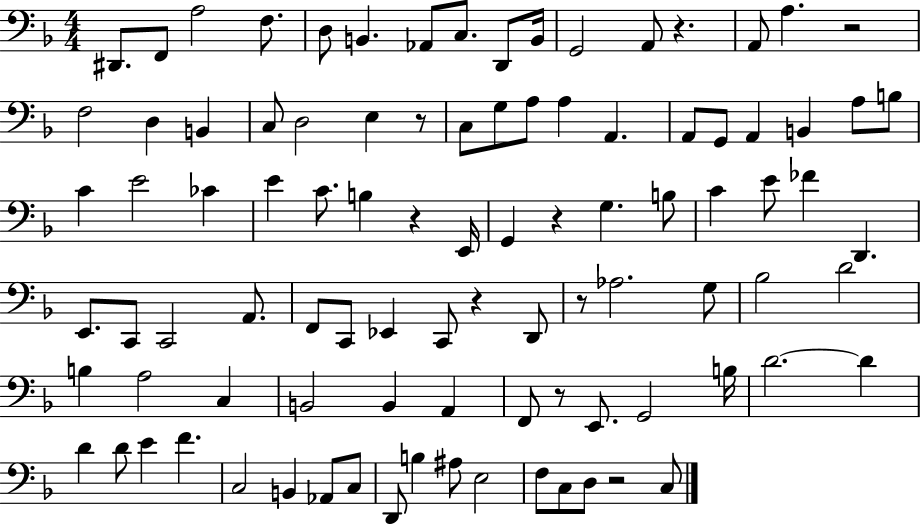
D#2/e. F2/e A3/h F3/e. D3/e B2/q. Ab2/e C3/e. D2/e B2/s G2/h A2/e R/q. A2/e A3/q. R/h F3/h D3/q B2/q C3/e D3/h E3/q R/e C3/e G3/e A3/e A3/q A2/q. A2/e G2/e A2/q B2/q A3/e B3/e C4/q E4/h Cb4/q E4/q C4/e. B3/q R/q E2/s G2/q R/q G3/q. B3/e C4/q E4/e Fb4/q D2/q. E2/e. C2/e C2/h A2/e. F2/e C2/e Eb2/q C2/e R/q D2/e R/e Ab3/h. G3/e Bb3/h D4/h B3/q A3/h C3/q B2/h B2/q A2/q F2/e R/e E2/e. G2/h B3/s D4/h. D4/q D4/q D4/e E4/q F4/q. C3/h B2/q Ab2/e C3/e D2/e B3/q A#3/e E3/h F3/e C3/e D3/e R/h C3/e